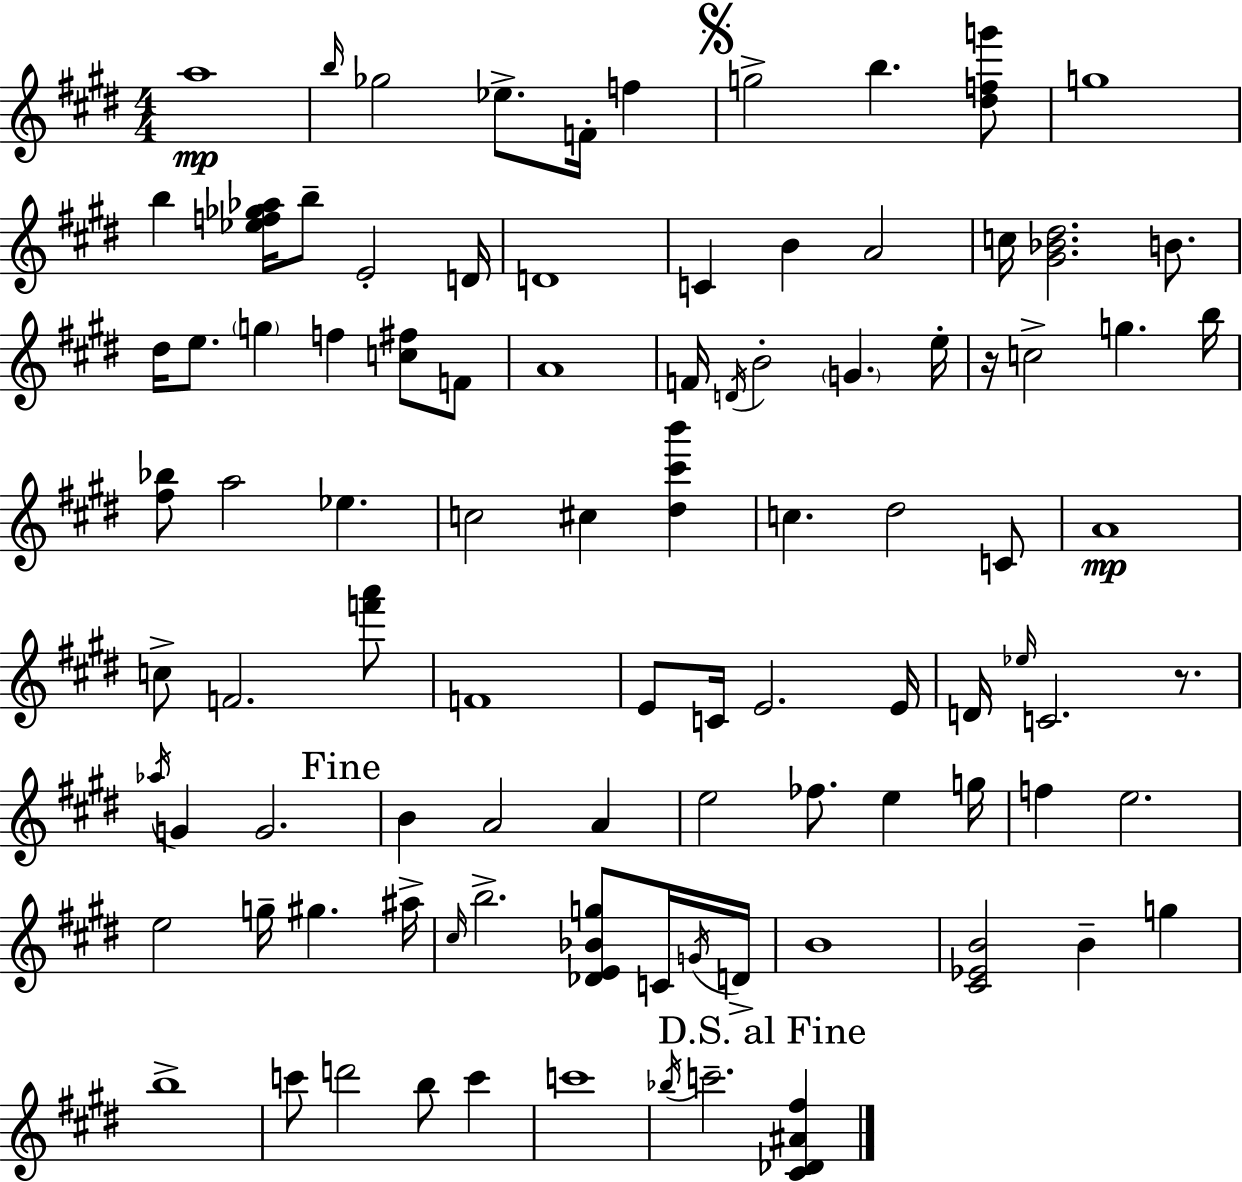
A5/w {B5/s} Gb5/h Eb5/e. F4/s F5/q G5/h B5/q. [D#5,F5,G6]/e G5/w B5/q [Eb5,F5,Gb5,Ab5]/s B5/e E4/h D4/s D4/w C4/q B4/q A4/h C5/s [G#4,Bb4,D#5]/h. B4/e. D#5/s E5/e. G5/q F5/q [C5,F#5]/e F4/e A4/w F4/s {D4/s} B4/h G4/q. E5/s R/s C5/h G5/q. B5/s [F#5,Bb5]/e A5/h Eb5/q. C5/h C#5/q [D#5,C#6,B6]/q C5/q. D#5/h C4/e A4/w C5/e F4/h. [F6,A6]/e F4/w E4/e C4/s E4/h. E4/s D4/s {Eb5/s} C4/h. R/e. {Ab5/s} G4/q G4/h. B4/q A4/h A4/q E5/h Fb5/e. E5/q G5/s F5/q E5/h. E5/h G5/s G#5/q. A#5/s {C#5/s} B5/h. [Db4,E4,Bb4,G5]/e C4/s {G4/s} D4/s B4/w [C#4,Eb4,B4]/h B4/q G5/q B5/w C6/e D6/h B5/e C6/q C6/w {Bb5/s} C6/h. [C#4,Db4,A#4,F#5]/q